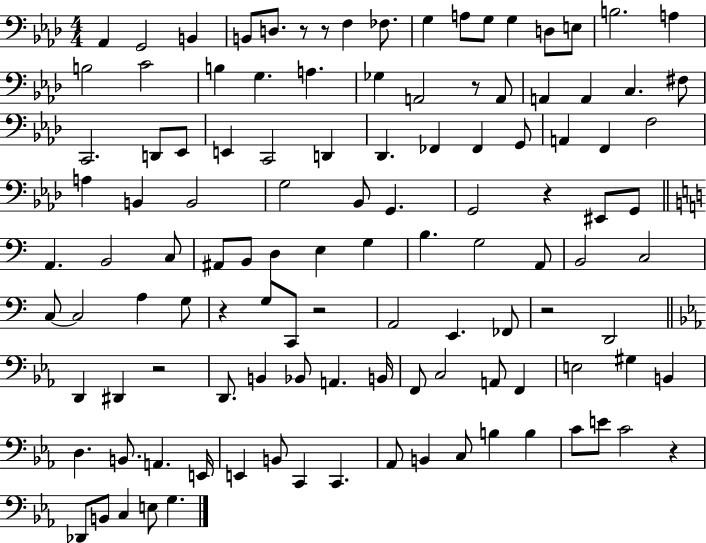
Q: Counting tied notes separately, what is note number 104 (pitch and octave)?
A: B2